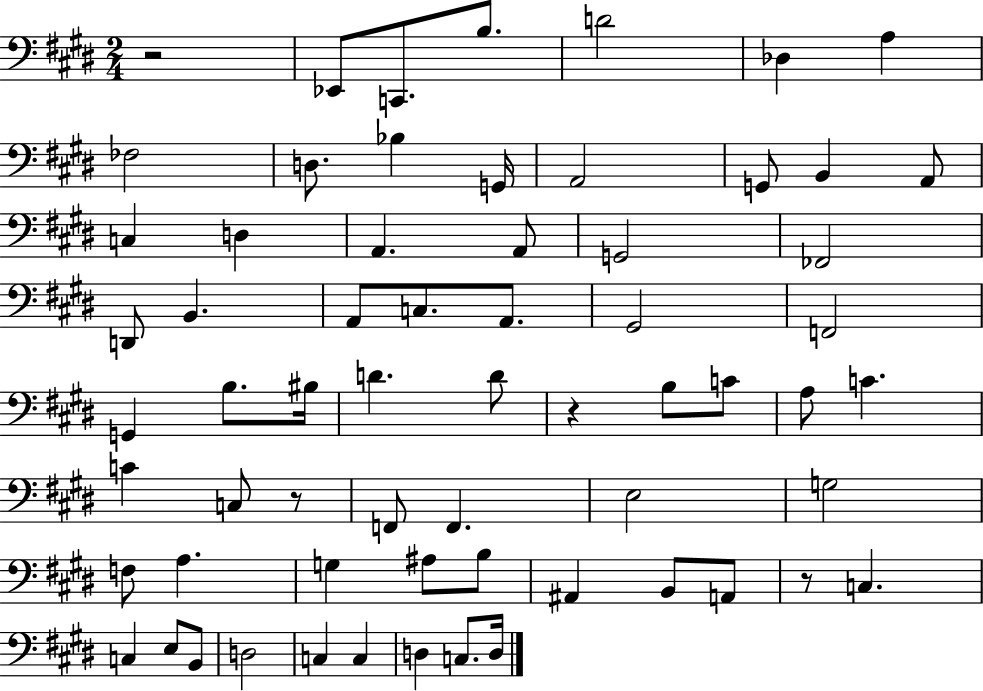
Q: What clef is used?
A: bass